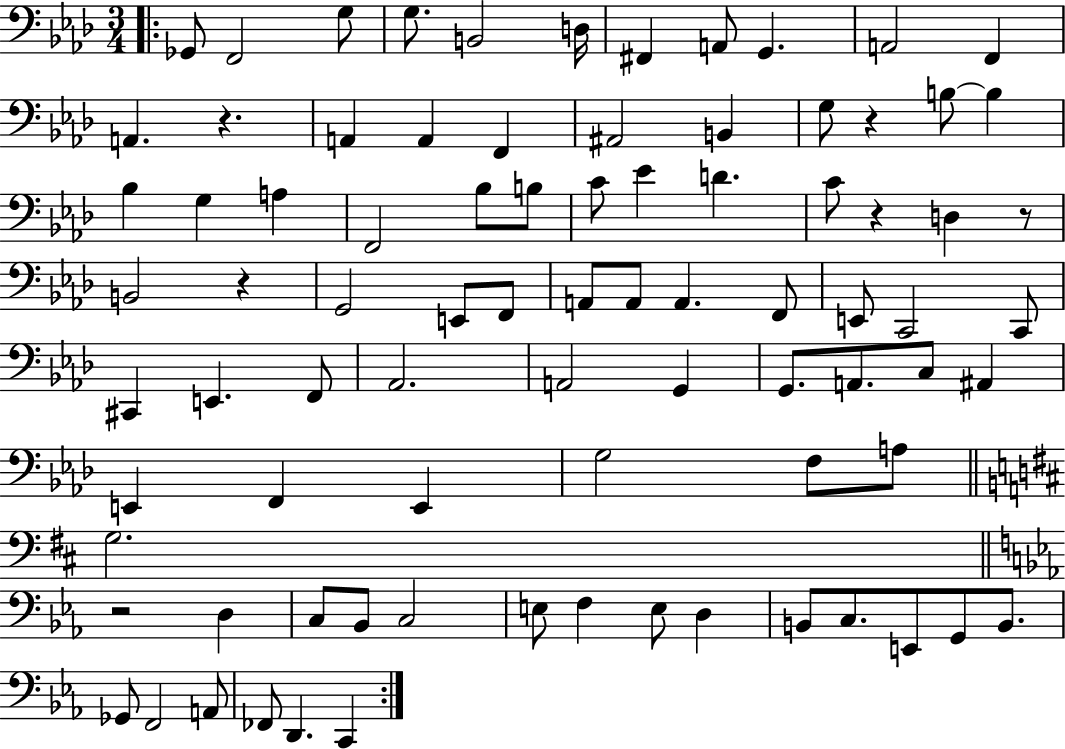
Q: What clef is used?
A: bass